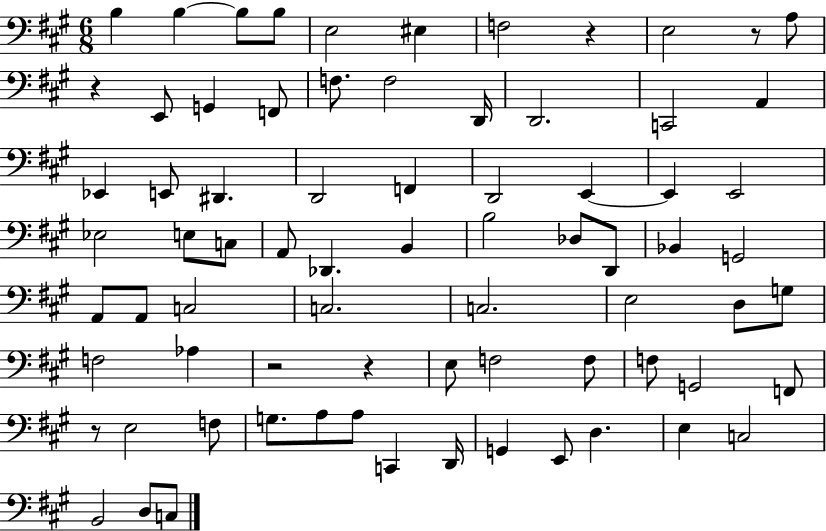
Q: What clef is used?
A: bass